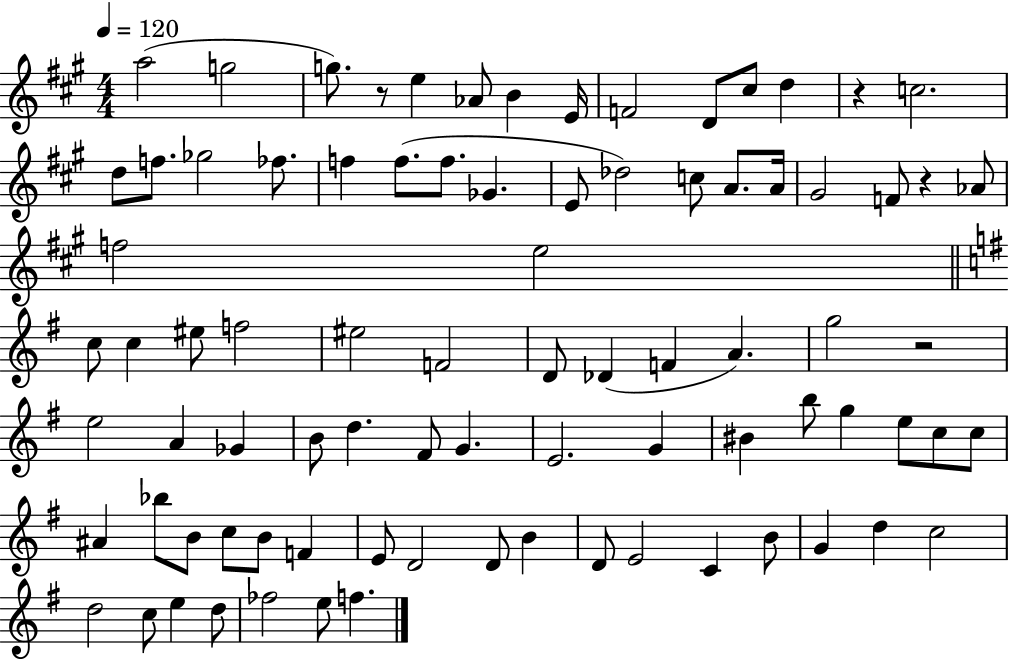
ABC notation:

X:1
T:
M:4/4
L:1/8
Q:1/4=120
K:A
(a4 =g4 | =g3/2) z e2 _A B2 E/2 | =F4 D c d2 | z2 =c6 |
d =f3/2 _g4 _f3/2 | =f2 (=f3/2 =f3/2 _G3 | E _d4) =c A3/2 A/2 | G4 =F z2 _A |
=f4 e4 ||
K:G
c c2 ^e =f4 | ^e4 =F4 | D (_D2 =F2 A3) | g4 z4 |
e4 A2 _G2 | B d3 F G3 | E6 G2 | ^B2 =b g2 e c c |
^A2 _b =B c =B =F2 | E D4 D B2 | D E4 C2 B | G2 d2 c4 |
d4 c e2 d | _f4 e =f3 |]